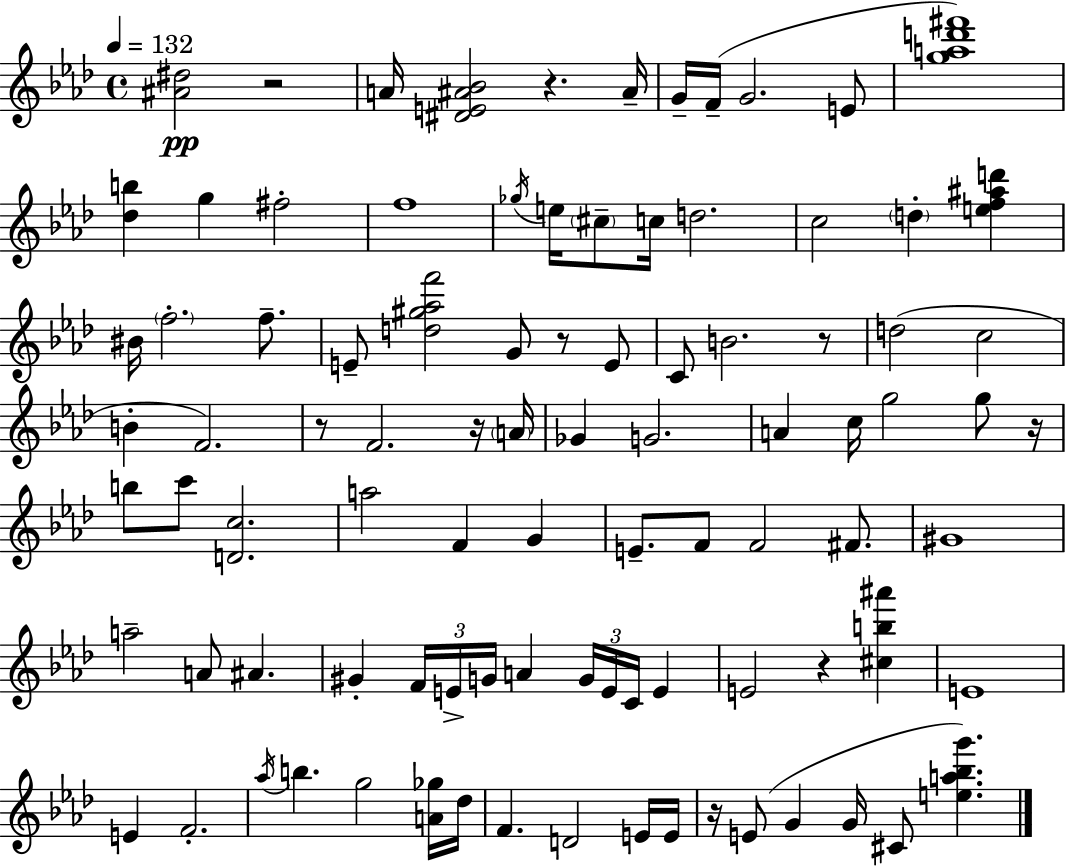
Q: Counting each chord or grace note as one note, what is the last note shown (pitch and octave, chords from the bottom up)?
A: [E5,A5,Bb5,G6]